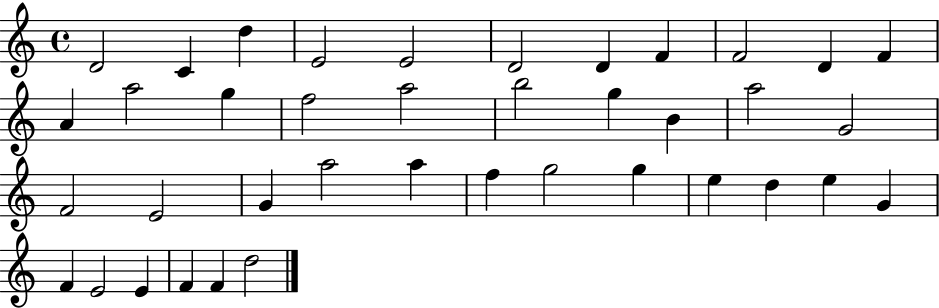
X:1
T:
M:C
L:1/8
K:C
D4 C2 d2 | E4 E4 | D4 D2 F2 | F4 D2 F2 |
A2 a4 g2 | f4 a4 | b4 g2 B2 | a4 G4 |
F4 E4 | G2 a4 a2 | f2 g4 g2 | e2 d2 e2 G2 |
F2 E4 E2 | F2 F2 d4 |]